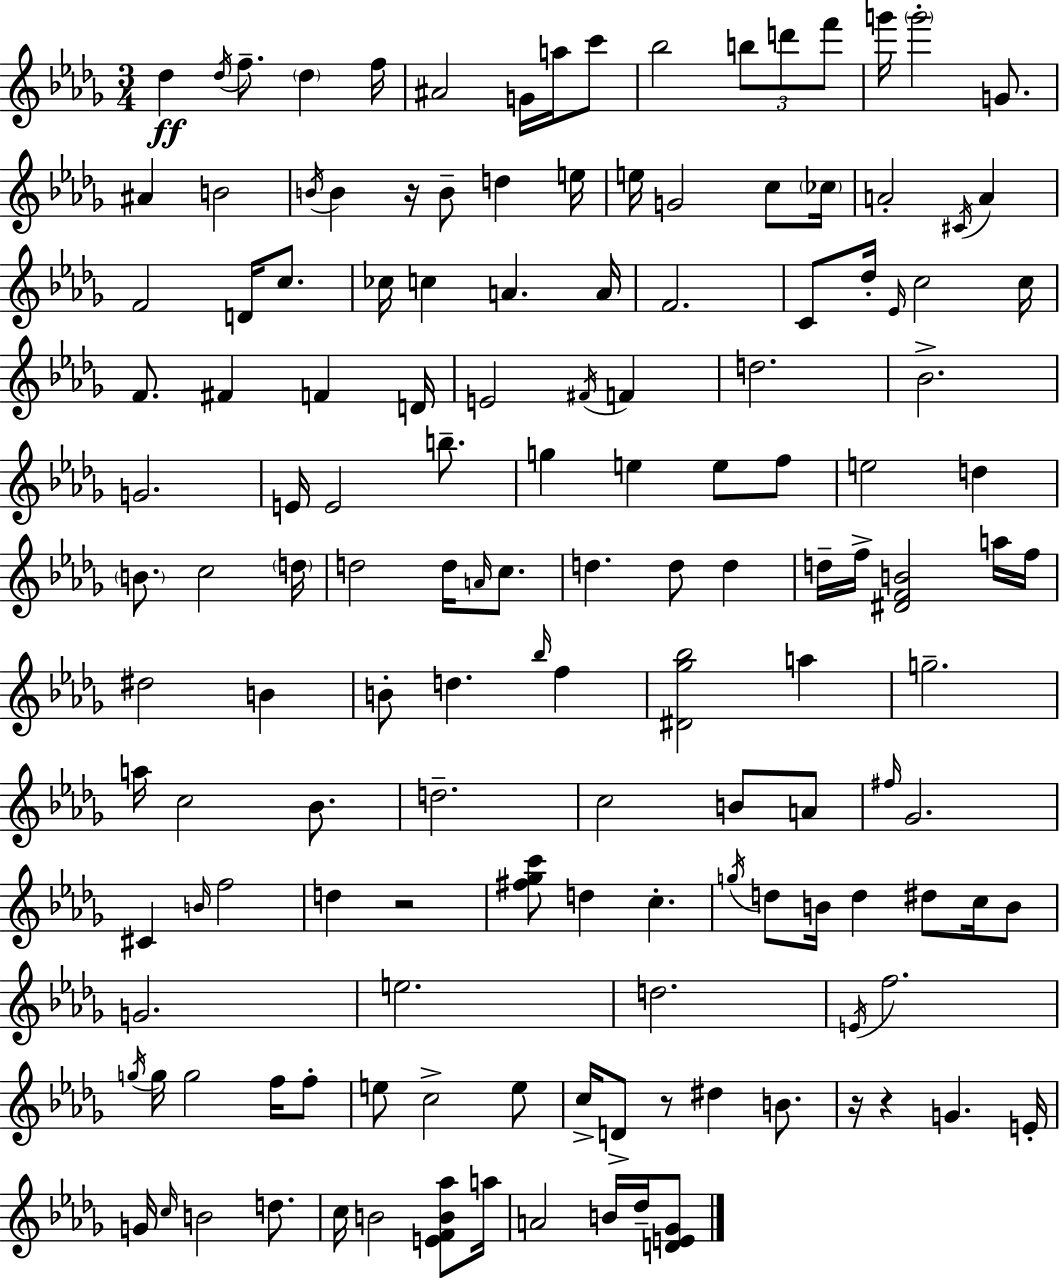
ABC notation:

X:1
T:
M:3/4
L:1/8
K:Bbm
!ff!d2 {/d/2} !tenuto!f3/2 d2 f/2 | ^A4 =G/2 =a/2 c' | b4 (3=b =d' f' | =g'/2 .=g'4 =G3/2 |
^A2 =B4 | {/=B/2} =B2 z/2 !tenuto!=B =d2 =e/2 | =e/2 =G4 c _c/2 | .=A4 {/^C/2} =A2 |
F4 =D/2 c3/2 | _c/2 =c2 =A3 =A/2 | F6 | C .d/2 {E/2} c4 c/2 |
F3/2 ^F2 =F2 =D/2 | =E4 {/^F/2} =F2 | =d6 | !accent!B6 |
=G6 | =E/2 =E4 !tenuto!=b3/2 | =g2 =e2 =e f | =e4 =d2 |
=B3/2 c4 =d/2 | =d4 =d/2 {=A/2} c3/2 | =d3 =d =d2 | !tenuto!=d/2 !accent!f/2 [^DF=B]4 =a/2 f/2 |
^d4 =B2 | .=B =d3 {_b/2} f2 | [^Dgb]4 =a2 | !tenuto!=g6 |
=a/2 c4 B3/2 | !tenuto!=d6 | c4 =B =A | {^f/2} G6 |
^C2 {=B/2} f4 | =d2 z4 | [^fgc'] =d2 .c3 | {/=g/2} =d =B/2 =d2 ^d c/2 =B |
=G6 | =e6 | =d6 | {/=E/2} f6 |
{/=g/2} =g/2 =g4 f/2 .f | =e !accent!c4 =e | !accent!c/2 !accent!=D z ^d2 =B3/2 | z/2 z2 =G3 .=E/2 |
=G/2 {c/2} =B4 =d3/2 | c/2 =B4 [=EF=Ba] =a/2 | =A4 =B/2 !tenuto!d/2 [=D=EG] |]